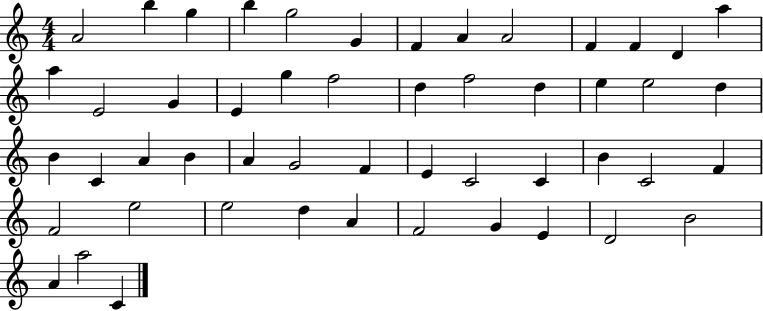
{
  \clef treble
  \numericTimeSignature
  \time 4/4
  \key c \major
  a'2 b''4 g''4 | b''4 g''2 g'4 | f'4 a'4 a'2 | f'4 f'4 d'4 a''4 | \break a''4 e'2 g'4 | e'4 g''4 f''2 | d''4 f''2 d''4 | e''4 e''2 d''4 | \break b'4 c'4 a'4 b'4 | a'4 g'2 f'4 | e'4 c'2 c'4 | b'4 c'2 f'4 | \break f'2 e''2 | e''2 d''4 a'4 | f'2 g'4 e'4 | d'2 b'2 | \break a'4 a''2 c'4 | \bar "|."
}